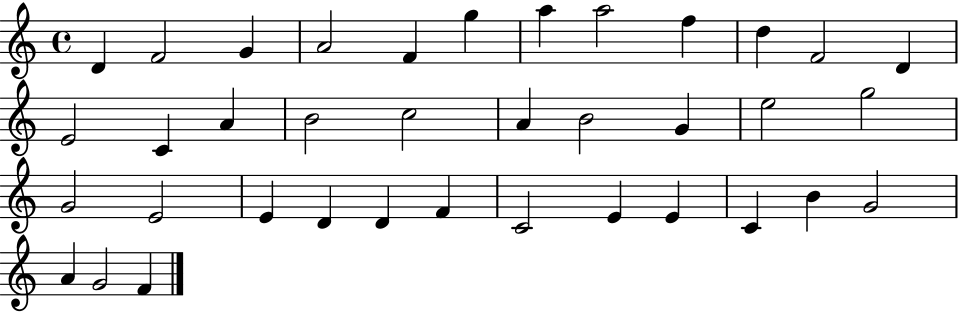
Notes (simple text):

D4/q F4/h G4/q A4/h F4/q G5/q A5/q A5/h F5/q D5/q F4/h D4/q E4/h C4/q A4/q B4/h C5/h A4/q B4/h G4/q E5/h G5/h G4/h E4/h E4/q D4/q D4/q F4/q C4/h E4/q E4/q C4/q B4/q G4/h A4/q G4/h F4/q